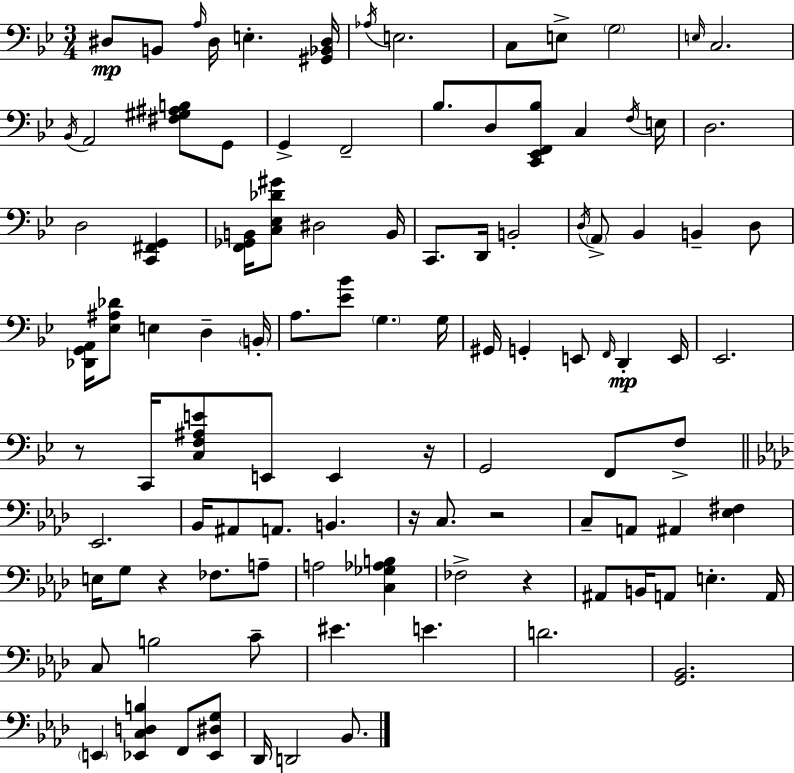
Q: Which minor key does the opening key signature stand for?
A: G minor